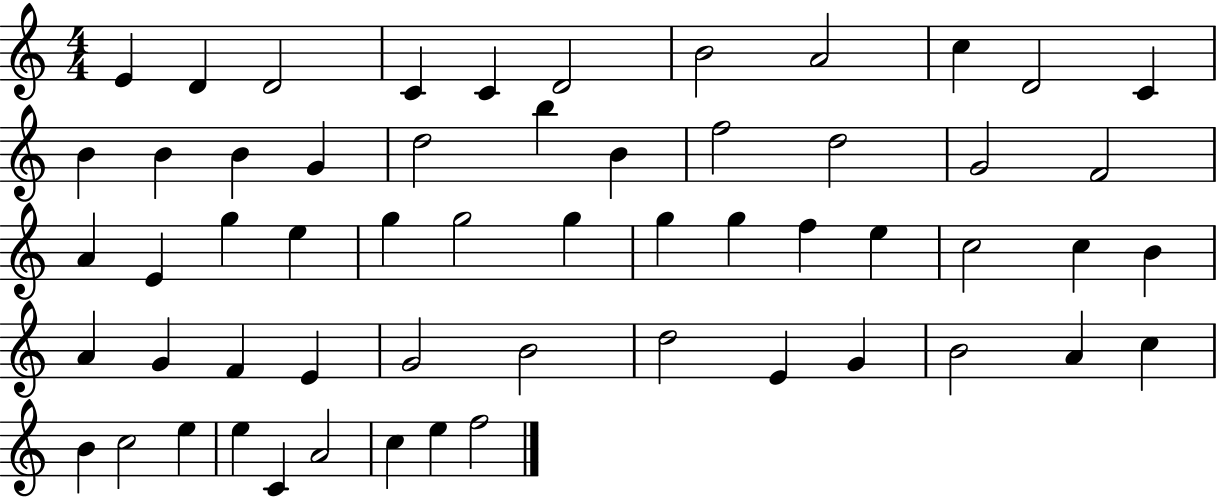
{
  \clef treble
  \numericTimeSignature
  \time 4/4
  \key c \major
  e'4 d'4 d'2 | c'4 c'4 d'2 | b'2 a'2 | c''4 d'2 c'4 | \break b'4 b'4 b'4 g'4 | d''2 b''4 b'4 | f''2 d''2 | g'2 f'2 | \break a'4 e'4 g''4 e''4 | g''4 g''2 g''4 | g''4 g''4 f''4 e''4 | c''2 c''4 b'4 | \break a'4 g'4 f'4 e'4 | g'2 b'2 | d''2 e'4 g'4 | b'2 a'4 c''4 | \break b'4 c''2 e''4 | e''4 c'4 a'2 | c''4 e''4 f''2 | \bar "|."
}